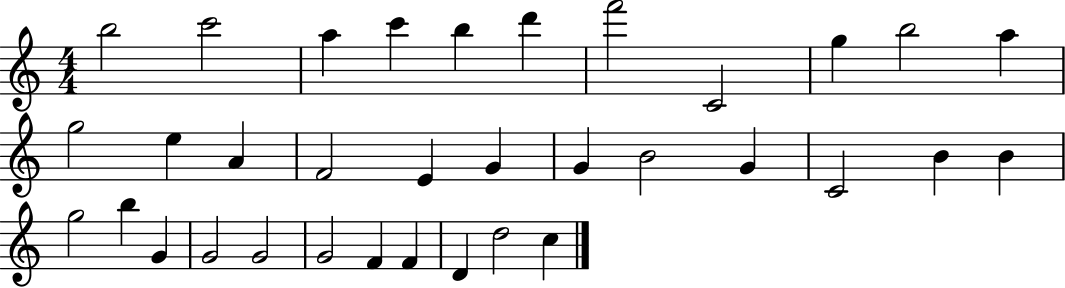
B5/h C6/h A5/q C6/q B5/q D6/q F6/h C4/h G5/q B5/h A5/q G5/h E5/q A4/q F4/h E4/q G4/q G4/q B4/h G4/q C4/h B4/q B4/q G5/h B5/q G4/q G4/h G4/h G4/h F4/q F4/q D4/q D5/h C5/q